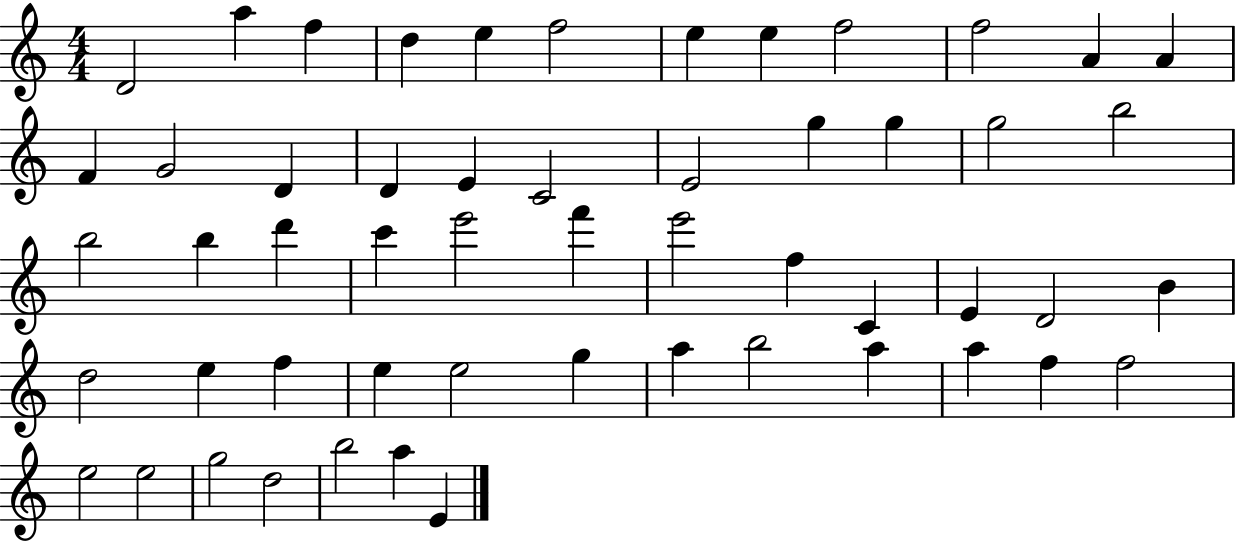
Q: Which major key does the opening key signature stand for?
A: C major